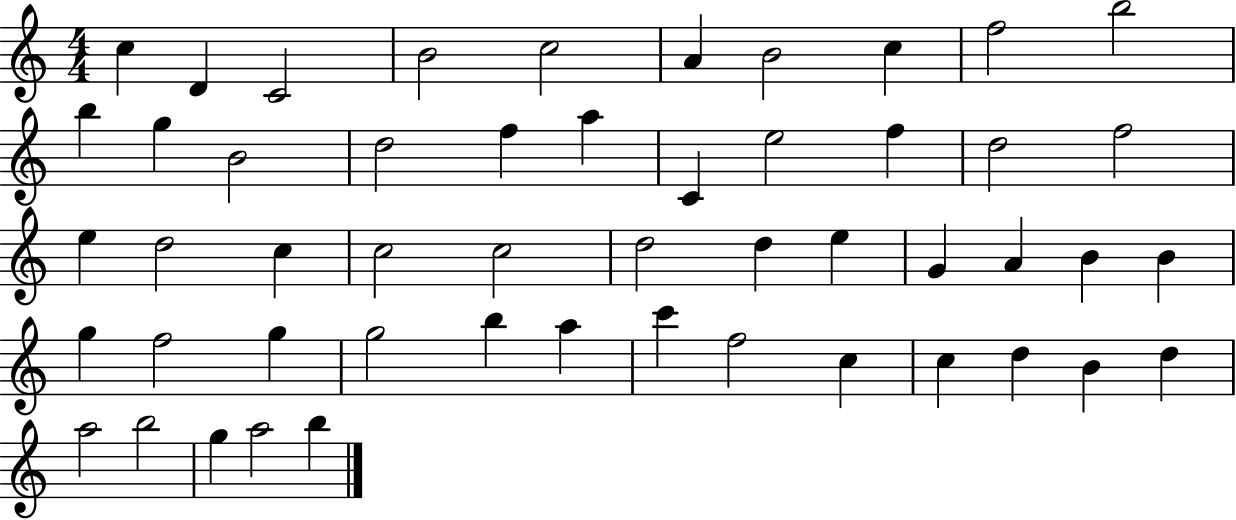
C5/q D4/q C4/h B4/h C5/h A4/q B4/h C5/q F5/h B5/h B5/q G5/q B4/h D5/h F5/q A5/q C4/q E5/h F5/q D5/h F5/h E5/q D5/h C5/q C5/h C5/h D5/h D5/q E5/q G4/q A4/q B4/q B4/q G5/q F5/h G5/q G5/h B5/q A5/q C6/q F5/h C5/q C5/q D5/q B4/q D5/q A5/h B5/h G5/q A5/h B5/q